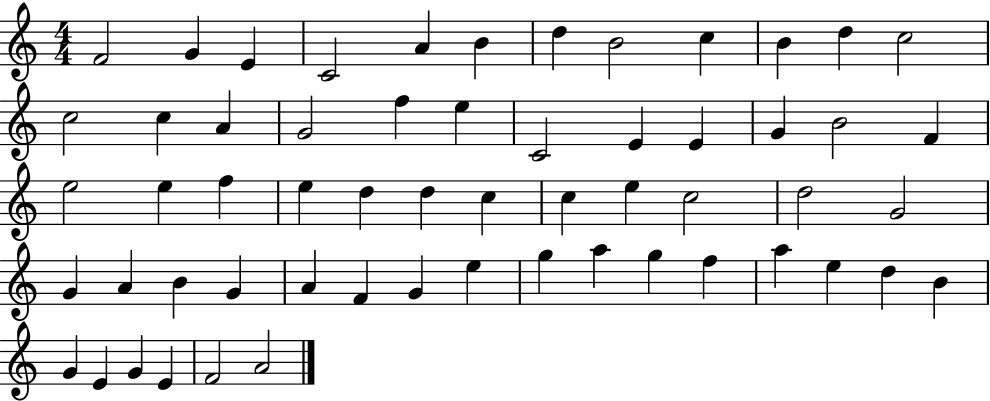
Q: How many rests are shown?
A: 0